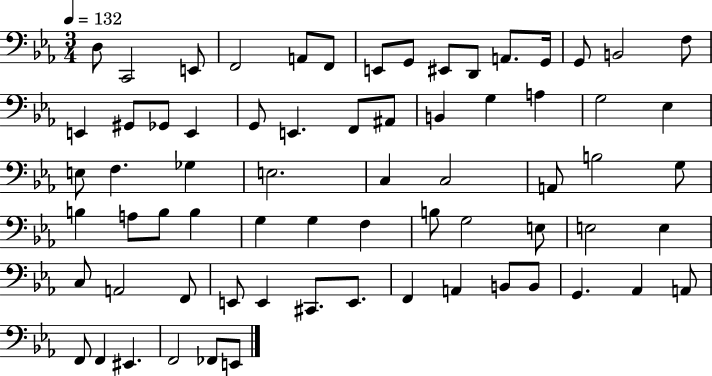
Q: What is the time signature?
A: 3/4